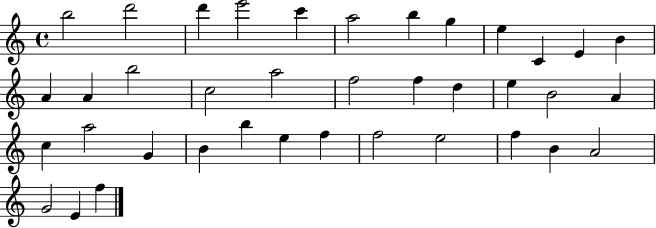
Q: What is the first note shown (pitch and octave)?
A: B5